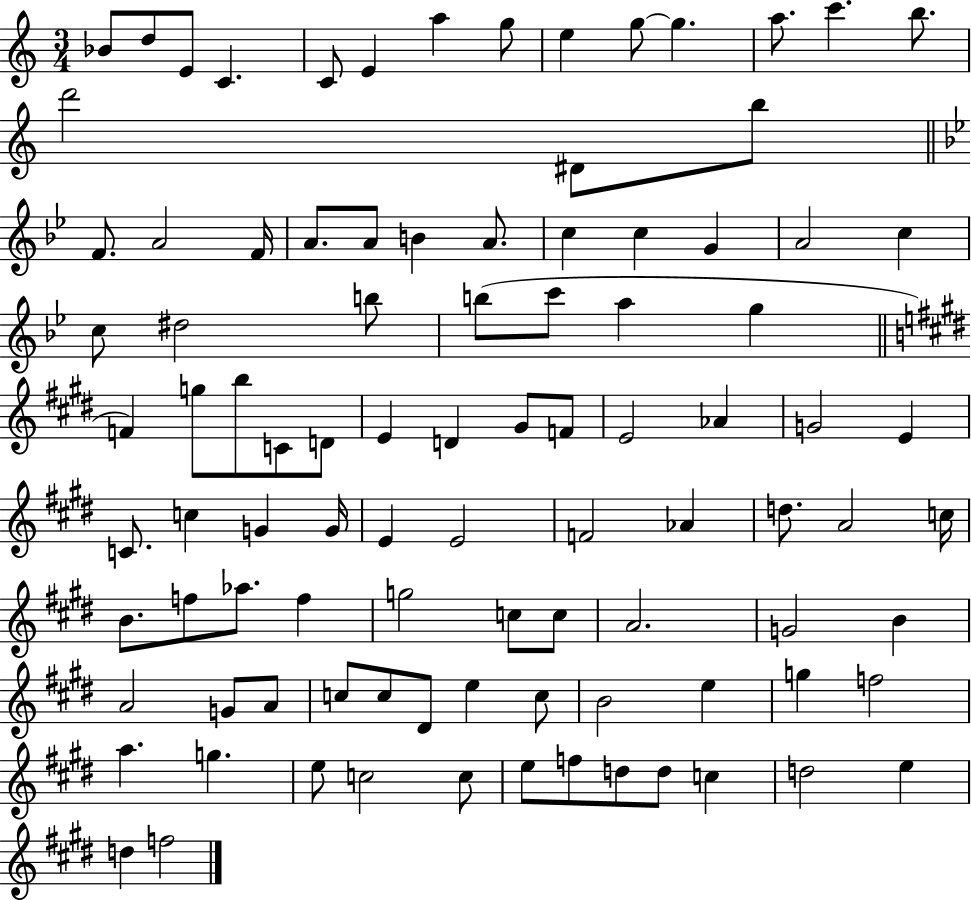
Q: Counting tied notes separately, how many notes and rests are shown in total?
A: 96